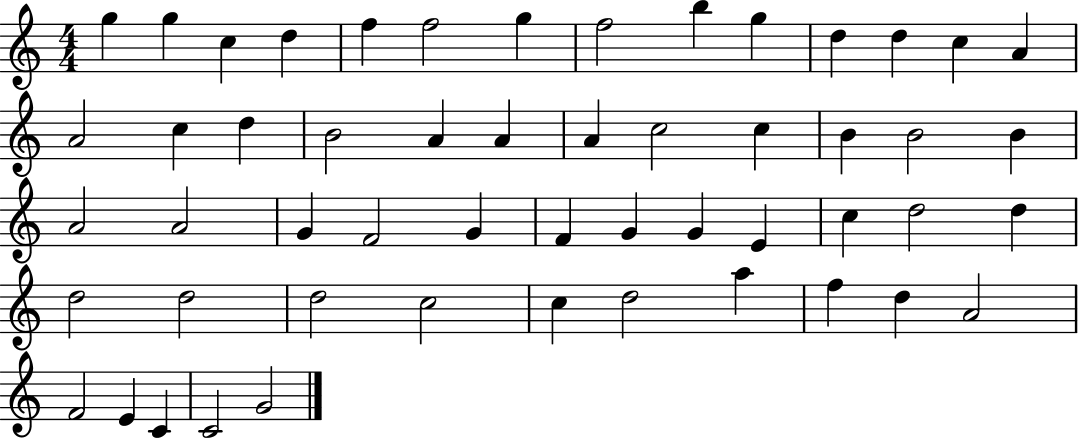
X:1
T:
M:4/4
L:1/8
K:C
g2 g2 c2 d2 | f2 f4 g2 | f4 b2 g2 | d2 d2 c2 A2 |
A4 c2 d2 | B4 A2 A2 | A2 c4 c2 | B2 B4 B2 |
A4 A4 | G2 F4 G2 | F2 G2 G2 E2 | c2 d4 d2 |
d4 d4 | d4 c4 | c2 d4 a2 | f2 d2 A4 |
F4 E2 C2 | C4 G4 |]